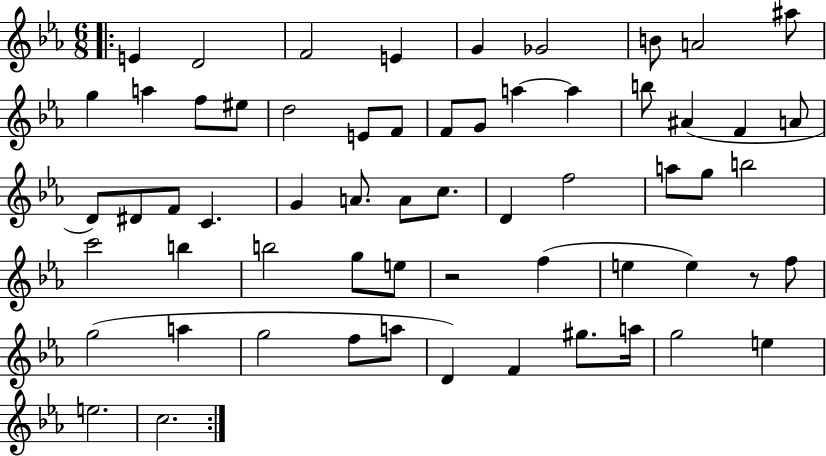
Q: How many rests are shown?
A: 2